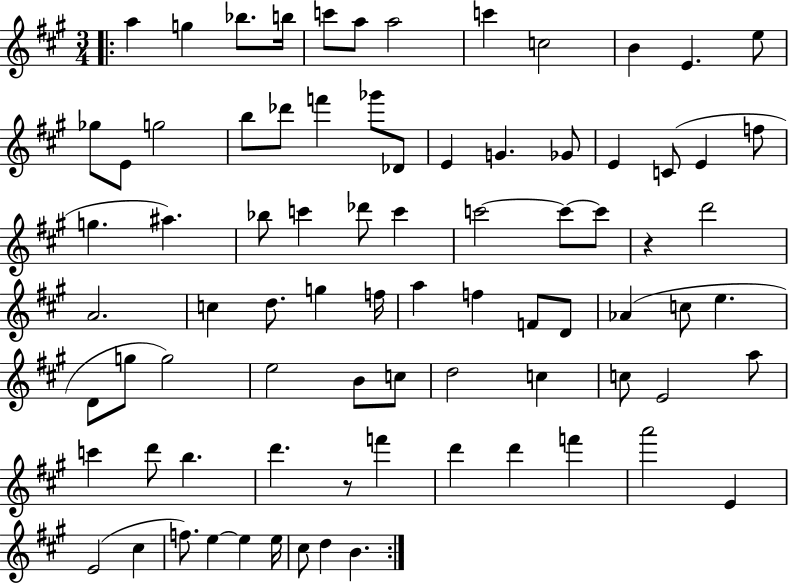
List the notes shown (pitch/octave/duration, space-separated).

A5/q G5/q Bb5/e. B5/s C6/e A5/e A5/h C6/q C5/h B4/q E4/q. E5/e Gb5/e E4/e G5/h B5/e Db6/e F6/q Gb6/e Db4/e E4/q G4/q. Gb4/e E4/q C4/e E4/q F5/e G5/q. A#5/q. Bb5/e C6/q Db6/e C6/q C6/h C6/e C6/e R/q D6/h A4/h. C5/q D5/e. G5/q F5/s A5/q F5/q F4/e D4/e Ab4/q C5/e E5/q. D4/e G5/e G5/h E5/h B4/e C5/e D5/h C5/q C5/e E4/h A5/e C6/q D6/e B5/q. D6/q. R/e F6/q D6/q D6/q F6/q A6/h E4/q E4/h C#5/q F5/e. E5/q E5/q E5/s C#5/e D5/q B4/q.